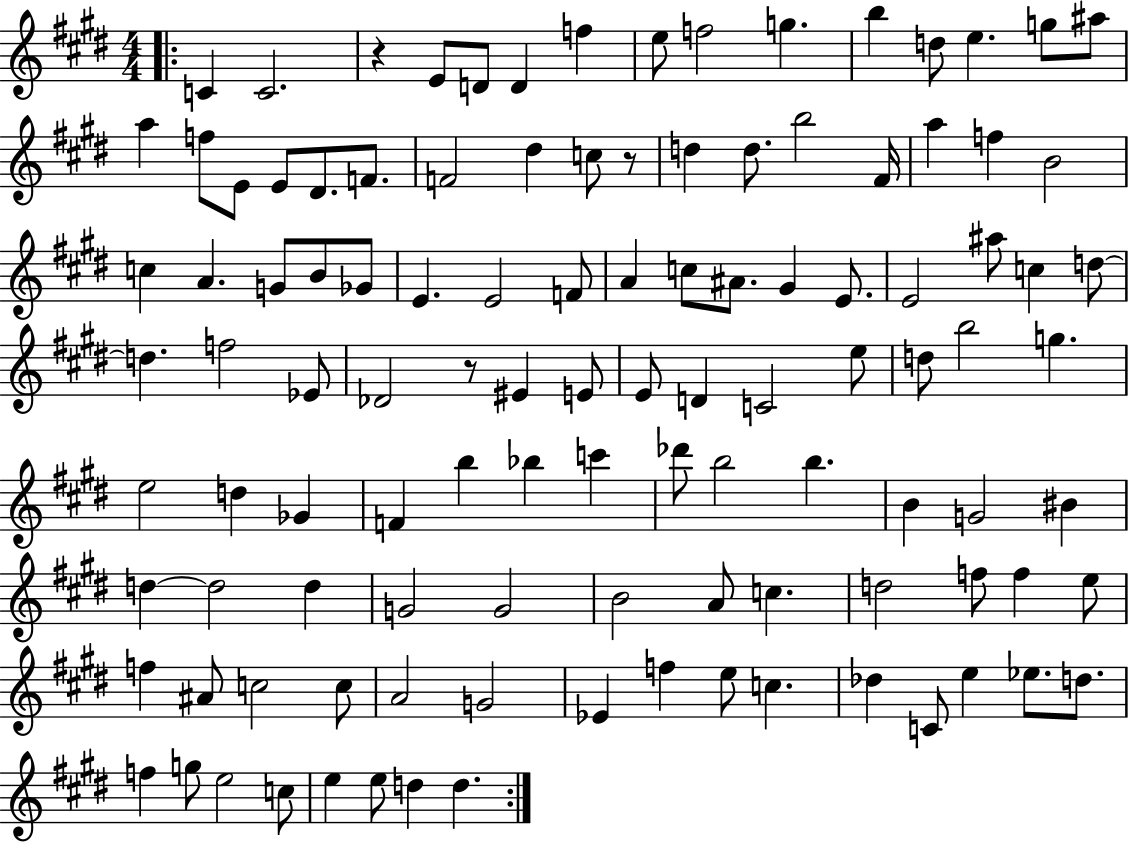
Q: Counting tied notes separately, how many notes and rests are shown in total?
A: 111